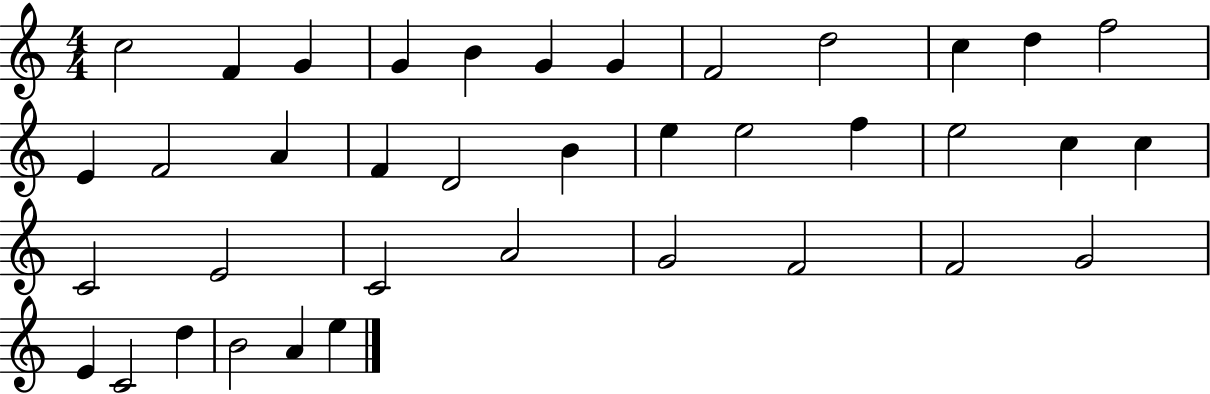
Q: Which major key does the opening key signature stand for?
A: C major